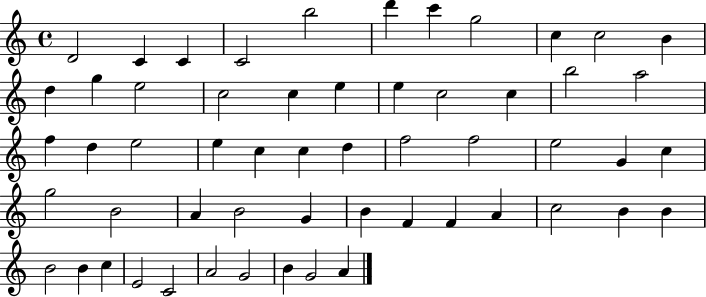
D4/h C4/q C4/q C4/h B5/h D6/q C6/q G5/h C5/q C5/h B4/q D5/q G5/q E5/h C5/h C5/q E5/q E5/q C5/h C5/q B5/h A5/h F5/q D5/q E5/h E5/q C5/q C5/q D5/q F5/h F5/h E5/h G4/q C5/q G5/h B4/h A4/q B4/h G4/q B4/q F4/q F4/q A4/q C5/h B4/q B4/q B4/h B4/q C5/q E4/h C4/h A4/h G4/h B4/q G4/h A4/q